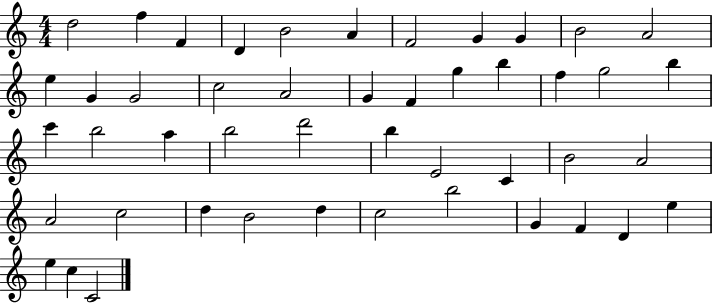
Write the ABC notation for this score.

X:1
T:
M:4/4
L:1/8
K:C
d4 f2 F2 | D2 B4 A2 | F4 G2 G2 | B4 A4 |
e2 G2 G4 | c4 A4 | G2 F2 g2 b2 | f2 g4 b2 |
c'2 b4 a2 | b4 d'4 | b2 E4 C2 | B4 A4 |
A4 c4 | d2 B4 d2 | c4 b4 | G2 F2 D2 e2 |
e2 c2 C4 |]